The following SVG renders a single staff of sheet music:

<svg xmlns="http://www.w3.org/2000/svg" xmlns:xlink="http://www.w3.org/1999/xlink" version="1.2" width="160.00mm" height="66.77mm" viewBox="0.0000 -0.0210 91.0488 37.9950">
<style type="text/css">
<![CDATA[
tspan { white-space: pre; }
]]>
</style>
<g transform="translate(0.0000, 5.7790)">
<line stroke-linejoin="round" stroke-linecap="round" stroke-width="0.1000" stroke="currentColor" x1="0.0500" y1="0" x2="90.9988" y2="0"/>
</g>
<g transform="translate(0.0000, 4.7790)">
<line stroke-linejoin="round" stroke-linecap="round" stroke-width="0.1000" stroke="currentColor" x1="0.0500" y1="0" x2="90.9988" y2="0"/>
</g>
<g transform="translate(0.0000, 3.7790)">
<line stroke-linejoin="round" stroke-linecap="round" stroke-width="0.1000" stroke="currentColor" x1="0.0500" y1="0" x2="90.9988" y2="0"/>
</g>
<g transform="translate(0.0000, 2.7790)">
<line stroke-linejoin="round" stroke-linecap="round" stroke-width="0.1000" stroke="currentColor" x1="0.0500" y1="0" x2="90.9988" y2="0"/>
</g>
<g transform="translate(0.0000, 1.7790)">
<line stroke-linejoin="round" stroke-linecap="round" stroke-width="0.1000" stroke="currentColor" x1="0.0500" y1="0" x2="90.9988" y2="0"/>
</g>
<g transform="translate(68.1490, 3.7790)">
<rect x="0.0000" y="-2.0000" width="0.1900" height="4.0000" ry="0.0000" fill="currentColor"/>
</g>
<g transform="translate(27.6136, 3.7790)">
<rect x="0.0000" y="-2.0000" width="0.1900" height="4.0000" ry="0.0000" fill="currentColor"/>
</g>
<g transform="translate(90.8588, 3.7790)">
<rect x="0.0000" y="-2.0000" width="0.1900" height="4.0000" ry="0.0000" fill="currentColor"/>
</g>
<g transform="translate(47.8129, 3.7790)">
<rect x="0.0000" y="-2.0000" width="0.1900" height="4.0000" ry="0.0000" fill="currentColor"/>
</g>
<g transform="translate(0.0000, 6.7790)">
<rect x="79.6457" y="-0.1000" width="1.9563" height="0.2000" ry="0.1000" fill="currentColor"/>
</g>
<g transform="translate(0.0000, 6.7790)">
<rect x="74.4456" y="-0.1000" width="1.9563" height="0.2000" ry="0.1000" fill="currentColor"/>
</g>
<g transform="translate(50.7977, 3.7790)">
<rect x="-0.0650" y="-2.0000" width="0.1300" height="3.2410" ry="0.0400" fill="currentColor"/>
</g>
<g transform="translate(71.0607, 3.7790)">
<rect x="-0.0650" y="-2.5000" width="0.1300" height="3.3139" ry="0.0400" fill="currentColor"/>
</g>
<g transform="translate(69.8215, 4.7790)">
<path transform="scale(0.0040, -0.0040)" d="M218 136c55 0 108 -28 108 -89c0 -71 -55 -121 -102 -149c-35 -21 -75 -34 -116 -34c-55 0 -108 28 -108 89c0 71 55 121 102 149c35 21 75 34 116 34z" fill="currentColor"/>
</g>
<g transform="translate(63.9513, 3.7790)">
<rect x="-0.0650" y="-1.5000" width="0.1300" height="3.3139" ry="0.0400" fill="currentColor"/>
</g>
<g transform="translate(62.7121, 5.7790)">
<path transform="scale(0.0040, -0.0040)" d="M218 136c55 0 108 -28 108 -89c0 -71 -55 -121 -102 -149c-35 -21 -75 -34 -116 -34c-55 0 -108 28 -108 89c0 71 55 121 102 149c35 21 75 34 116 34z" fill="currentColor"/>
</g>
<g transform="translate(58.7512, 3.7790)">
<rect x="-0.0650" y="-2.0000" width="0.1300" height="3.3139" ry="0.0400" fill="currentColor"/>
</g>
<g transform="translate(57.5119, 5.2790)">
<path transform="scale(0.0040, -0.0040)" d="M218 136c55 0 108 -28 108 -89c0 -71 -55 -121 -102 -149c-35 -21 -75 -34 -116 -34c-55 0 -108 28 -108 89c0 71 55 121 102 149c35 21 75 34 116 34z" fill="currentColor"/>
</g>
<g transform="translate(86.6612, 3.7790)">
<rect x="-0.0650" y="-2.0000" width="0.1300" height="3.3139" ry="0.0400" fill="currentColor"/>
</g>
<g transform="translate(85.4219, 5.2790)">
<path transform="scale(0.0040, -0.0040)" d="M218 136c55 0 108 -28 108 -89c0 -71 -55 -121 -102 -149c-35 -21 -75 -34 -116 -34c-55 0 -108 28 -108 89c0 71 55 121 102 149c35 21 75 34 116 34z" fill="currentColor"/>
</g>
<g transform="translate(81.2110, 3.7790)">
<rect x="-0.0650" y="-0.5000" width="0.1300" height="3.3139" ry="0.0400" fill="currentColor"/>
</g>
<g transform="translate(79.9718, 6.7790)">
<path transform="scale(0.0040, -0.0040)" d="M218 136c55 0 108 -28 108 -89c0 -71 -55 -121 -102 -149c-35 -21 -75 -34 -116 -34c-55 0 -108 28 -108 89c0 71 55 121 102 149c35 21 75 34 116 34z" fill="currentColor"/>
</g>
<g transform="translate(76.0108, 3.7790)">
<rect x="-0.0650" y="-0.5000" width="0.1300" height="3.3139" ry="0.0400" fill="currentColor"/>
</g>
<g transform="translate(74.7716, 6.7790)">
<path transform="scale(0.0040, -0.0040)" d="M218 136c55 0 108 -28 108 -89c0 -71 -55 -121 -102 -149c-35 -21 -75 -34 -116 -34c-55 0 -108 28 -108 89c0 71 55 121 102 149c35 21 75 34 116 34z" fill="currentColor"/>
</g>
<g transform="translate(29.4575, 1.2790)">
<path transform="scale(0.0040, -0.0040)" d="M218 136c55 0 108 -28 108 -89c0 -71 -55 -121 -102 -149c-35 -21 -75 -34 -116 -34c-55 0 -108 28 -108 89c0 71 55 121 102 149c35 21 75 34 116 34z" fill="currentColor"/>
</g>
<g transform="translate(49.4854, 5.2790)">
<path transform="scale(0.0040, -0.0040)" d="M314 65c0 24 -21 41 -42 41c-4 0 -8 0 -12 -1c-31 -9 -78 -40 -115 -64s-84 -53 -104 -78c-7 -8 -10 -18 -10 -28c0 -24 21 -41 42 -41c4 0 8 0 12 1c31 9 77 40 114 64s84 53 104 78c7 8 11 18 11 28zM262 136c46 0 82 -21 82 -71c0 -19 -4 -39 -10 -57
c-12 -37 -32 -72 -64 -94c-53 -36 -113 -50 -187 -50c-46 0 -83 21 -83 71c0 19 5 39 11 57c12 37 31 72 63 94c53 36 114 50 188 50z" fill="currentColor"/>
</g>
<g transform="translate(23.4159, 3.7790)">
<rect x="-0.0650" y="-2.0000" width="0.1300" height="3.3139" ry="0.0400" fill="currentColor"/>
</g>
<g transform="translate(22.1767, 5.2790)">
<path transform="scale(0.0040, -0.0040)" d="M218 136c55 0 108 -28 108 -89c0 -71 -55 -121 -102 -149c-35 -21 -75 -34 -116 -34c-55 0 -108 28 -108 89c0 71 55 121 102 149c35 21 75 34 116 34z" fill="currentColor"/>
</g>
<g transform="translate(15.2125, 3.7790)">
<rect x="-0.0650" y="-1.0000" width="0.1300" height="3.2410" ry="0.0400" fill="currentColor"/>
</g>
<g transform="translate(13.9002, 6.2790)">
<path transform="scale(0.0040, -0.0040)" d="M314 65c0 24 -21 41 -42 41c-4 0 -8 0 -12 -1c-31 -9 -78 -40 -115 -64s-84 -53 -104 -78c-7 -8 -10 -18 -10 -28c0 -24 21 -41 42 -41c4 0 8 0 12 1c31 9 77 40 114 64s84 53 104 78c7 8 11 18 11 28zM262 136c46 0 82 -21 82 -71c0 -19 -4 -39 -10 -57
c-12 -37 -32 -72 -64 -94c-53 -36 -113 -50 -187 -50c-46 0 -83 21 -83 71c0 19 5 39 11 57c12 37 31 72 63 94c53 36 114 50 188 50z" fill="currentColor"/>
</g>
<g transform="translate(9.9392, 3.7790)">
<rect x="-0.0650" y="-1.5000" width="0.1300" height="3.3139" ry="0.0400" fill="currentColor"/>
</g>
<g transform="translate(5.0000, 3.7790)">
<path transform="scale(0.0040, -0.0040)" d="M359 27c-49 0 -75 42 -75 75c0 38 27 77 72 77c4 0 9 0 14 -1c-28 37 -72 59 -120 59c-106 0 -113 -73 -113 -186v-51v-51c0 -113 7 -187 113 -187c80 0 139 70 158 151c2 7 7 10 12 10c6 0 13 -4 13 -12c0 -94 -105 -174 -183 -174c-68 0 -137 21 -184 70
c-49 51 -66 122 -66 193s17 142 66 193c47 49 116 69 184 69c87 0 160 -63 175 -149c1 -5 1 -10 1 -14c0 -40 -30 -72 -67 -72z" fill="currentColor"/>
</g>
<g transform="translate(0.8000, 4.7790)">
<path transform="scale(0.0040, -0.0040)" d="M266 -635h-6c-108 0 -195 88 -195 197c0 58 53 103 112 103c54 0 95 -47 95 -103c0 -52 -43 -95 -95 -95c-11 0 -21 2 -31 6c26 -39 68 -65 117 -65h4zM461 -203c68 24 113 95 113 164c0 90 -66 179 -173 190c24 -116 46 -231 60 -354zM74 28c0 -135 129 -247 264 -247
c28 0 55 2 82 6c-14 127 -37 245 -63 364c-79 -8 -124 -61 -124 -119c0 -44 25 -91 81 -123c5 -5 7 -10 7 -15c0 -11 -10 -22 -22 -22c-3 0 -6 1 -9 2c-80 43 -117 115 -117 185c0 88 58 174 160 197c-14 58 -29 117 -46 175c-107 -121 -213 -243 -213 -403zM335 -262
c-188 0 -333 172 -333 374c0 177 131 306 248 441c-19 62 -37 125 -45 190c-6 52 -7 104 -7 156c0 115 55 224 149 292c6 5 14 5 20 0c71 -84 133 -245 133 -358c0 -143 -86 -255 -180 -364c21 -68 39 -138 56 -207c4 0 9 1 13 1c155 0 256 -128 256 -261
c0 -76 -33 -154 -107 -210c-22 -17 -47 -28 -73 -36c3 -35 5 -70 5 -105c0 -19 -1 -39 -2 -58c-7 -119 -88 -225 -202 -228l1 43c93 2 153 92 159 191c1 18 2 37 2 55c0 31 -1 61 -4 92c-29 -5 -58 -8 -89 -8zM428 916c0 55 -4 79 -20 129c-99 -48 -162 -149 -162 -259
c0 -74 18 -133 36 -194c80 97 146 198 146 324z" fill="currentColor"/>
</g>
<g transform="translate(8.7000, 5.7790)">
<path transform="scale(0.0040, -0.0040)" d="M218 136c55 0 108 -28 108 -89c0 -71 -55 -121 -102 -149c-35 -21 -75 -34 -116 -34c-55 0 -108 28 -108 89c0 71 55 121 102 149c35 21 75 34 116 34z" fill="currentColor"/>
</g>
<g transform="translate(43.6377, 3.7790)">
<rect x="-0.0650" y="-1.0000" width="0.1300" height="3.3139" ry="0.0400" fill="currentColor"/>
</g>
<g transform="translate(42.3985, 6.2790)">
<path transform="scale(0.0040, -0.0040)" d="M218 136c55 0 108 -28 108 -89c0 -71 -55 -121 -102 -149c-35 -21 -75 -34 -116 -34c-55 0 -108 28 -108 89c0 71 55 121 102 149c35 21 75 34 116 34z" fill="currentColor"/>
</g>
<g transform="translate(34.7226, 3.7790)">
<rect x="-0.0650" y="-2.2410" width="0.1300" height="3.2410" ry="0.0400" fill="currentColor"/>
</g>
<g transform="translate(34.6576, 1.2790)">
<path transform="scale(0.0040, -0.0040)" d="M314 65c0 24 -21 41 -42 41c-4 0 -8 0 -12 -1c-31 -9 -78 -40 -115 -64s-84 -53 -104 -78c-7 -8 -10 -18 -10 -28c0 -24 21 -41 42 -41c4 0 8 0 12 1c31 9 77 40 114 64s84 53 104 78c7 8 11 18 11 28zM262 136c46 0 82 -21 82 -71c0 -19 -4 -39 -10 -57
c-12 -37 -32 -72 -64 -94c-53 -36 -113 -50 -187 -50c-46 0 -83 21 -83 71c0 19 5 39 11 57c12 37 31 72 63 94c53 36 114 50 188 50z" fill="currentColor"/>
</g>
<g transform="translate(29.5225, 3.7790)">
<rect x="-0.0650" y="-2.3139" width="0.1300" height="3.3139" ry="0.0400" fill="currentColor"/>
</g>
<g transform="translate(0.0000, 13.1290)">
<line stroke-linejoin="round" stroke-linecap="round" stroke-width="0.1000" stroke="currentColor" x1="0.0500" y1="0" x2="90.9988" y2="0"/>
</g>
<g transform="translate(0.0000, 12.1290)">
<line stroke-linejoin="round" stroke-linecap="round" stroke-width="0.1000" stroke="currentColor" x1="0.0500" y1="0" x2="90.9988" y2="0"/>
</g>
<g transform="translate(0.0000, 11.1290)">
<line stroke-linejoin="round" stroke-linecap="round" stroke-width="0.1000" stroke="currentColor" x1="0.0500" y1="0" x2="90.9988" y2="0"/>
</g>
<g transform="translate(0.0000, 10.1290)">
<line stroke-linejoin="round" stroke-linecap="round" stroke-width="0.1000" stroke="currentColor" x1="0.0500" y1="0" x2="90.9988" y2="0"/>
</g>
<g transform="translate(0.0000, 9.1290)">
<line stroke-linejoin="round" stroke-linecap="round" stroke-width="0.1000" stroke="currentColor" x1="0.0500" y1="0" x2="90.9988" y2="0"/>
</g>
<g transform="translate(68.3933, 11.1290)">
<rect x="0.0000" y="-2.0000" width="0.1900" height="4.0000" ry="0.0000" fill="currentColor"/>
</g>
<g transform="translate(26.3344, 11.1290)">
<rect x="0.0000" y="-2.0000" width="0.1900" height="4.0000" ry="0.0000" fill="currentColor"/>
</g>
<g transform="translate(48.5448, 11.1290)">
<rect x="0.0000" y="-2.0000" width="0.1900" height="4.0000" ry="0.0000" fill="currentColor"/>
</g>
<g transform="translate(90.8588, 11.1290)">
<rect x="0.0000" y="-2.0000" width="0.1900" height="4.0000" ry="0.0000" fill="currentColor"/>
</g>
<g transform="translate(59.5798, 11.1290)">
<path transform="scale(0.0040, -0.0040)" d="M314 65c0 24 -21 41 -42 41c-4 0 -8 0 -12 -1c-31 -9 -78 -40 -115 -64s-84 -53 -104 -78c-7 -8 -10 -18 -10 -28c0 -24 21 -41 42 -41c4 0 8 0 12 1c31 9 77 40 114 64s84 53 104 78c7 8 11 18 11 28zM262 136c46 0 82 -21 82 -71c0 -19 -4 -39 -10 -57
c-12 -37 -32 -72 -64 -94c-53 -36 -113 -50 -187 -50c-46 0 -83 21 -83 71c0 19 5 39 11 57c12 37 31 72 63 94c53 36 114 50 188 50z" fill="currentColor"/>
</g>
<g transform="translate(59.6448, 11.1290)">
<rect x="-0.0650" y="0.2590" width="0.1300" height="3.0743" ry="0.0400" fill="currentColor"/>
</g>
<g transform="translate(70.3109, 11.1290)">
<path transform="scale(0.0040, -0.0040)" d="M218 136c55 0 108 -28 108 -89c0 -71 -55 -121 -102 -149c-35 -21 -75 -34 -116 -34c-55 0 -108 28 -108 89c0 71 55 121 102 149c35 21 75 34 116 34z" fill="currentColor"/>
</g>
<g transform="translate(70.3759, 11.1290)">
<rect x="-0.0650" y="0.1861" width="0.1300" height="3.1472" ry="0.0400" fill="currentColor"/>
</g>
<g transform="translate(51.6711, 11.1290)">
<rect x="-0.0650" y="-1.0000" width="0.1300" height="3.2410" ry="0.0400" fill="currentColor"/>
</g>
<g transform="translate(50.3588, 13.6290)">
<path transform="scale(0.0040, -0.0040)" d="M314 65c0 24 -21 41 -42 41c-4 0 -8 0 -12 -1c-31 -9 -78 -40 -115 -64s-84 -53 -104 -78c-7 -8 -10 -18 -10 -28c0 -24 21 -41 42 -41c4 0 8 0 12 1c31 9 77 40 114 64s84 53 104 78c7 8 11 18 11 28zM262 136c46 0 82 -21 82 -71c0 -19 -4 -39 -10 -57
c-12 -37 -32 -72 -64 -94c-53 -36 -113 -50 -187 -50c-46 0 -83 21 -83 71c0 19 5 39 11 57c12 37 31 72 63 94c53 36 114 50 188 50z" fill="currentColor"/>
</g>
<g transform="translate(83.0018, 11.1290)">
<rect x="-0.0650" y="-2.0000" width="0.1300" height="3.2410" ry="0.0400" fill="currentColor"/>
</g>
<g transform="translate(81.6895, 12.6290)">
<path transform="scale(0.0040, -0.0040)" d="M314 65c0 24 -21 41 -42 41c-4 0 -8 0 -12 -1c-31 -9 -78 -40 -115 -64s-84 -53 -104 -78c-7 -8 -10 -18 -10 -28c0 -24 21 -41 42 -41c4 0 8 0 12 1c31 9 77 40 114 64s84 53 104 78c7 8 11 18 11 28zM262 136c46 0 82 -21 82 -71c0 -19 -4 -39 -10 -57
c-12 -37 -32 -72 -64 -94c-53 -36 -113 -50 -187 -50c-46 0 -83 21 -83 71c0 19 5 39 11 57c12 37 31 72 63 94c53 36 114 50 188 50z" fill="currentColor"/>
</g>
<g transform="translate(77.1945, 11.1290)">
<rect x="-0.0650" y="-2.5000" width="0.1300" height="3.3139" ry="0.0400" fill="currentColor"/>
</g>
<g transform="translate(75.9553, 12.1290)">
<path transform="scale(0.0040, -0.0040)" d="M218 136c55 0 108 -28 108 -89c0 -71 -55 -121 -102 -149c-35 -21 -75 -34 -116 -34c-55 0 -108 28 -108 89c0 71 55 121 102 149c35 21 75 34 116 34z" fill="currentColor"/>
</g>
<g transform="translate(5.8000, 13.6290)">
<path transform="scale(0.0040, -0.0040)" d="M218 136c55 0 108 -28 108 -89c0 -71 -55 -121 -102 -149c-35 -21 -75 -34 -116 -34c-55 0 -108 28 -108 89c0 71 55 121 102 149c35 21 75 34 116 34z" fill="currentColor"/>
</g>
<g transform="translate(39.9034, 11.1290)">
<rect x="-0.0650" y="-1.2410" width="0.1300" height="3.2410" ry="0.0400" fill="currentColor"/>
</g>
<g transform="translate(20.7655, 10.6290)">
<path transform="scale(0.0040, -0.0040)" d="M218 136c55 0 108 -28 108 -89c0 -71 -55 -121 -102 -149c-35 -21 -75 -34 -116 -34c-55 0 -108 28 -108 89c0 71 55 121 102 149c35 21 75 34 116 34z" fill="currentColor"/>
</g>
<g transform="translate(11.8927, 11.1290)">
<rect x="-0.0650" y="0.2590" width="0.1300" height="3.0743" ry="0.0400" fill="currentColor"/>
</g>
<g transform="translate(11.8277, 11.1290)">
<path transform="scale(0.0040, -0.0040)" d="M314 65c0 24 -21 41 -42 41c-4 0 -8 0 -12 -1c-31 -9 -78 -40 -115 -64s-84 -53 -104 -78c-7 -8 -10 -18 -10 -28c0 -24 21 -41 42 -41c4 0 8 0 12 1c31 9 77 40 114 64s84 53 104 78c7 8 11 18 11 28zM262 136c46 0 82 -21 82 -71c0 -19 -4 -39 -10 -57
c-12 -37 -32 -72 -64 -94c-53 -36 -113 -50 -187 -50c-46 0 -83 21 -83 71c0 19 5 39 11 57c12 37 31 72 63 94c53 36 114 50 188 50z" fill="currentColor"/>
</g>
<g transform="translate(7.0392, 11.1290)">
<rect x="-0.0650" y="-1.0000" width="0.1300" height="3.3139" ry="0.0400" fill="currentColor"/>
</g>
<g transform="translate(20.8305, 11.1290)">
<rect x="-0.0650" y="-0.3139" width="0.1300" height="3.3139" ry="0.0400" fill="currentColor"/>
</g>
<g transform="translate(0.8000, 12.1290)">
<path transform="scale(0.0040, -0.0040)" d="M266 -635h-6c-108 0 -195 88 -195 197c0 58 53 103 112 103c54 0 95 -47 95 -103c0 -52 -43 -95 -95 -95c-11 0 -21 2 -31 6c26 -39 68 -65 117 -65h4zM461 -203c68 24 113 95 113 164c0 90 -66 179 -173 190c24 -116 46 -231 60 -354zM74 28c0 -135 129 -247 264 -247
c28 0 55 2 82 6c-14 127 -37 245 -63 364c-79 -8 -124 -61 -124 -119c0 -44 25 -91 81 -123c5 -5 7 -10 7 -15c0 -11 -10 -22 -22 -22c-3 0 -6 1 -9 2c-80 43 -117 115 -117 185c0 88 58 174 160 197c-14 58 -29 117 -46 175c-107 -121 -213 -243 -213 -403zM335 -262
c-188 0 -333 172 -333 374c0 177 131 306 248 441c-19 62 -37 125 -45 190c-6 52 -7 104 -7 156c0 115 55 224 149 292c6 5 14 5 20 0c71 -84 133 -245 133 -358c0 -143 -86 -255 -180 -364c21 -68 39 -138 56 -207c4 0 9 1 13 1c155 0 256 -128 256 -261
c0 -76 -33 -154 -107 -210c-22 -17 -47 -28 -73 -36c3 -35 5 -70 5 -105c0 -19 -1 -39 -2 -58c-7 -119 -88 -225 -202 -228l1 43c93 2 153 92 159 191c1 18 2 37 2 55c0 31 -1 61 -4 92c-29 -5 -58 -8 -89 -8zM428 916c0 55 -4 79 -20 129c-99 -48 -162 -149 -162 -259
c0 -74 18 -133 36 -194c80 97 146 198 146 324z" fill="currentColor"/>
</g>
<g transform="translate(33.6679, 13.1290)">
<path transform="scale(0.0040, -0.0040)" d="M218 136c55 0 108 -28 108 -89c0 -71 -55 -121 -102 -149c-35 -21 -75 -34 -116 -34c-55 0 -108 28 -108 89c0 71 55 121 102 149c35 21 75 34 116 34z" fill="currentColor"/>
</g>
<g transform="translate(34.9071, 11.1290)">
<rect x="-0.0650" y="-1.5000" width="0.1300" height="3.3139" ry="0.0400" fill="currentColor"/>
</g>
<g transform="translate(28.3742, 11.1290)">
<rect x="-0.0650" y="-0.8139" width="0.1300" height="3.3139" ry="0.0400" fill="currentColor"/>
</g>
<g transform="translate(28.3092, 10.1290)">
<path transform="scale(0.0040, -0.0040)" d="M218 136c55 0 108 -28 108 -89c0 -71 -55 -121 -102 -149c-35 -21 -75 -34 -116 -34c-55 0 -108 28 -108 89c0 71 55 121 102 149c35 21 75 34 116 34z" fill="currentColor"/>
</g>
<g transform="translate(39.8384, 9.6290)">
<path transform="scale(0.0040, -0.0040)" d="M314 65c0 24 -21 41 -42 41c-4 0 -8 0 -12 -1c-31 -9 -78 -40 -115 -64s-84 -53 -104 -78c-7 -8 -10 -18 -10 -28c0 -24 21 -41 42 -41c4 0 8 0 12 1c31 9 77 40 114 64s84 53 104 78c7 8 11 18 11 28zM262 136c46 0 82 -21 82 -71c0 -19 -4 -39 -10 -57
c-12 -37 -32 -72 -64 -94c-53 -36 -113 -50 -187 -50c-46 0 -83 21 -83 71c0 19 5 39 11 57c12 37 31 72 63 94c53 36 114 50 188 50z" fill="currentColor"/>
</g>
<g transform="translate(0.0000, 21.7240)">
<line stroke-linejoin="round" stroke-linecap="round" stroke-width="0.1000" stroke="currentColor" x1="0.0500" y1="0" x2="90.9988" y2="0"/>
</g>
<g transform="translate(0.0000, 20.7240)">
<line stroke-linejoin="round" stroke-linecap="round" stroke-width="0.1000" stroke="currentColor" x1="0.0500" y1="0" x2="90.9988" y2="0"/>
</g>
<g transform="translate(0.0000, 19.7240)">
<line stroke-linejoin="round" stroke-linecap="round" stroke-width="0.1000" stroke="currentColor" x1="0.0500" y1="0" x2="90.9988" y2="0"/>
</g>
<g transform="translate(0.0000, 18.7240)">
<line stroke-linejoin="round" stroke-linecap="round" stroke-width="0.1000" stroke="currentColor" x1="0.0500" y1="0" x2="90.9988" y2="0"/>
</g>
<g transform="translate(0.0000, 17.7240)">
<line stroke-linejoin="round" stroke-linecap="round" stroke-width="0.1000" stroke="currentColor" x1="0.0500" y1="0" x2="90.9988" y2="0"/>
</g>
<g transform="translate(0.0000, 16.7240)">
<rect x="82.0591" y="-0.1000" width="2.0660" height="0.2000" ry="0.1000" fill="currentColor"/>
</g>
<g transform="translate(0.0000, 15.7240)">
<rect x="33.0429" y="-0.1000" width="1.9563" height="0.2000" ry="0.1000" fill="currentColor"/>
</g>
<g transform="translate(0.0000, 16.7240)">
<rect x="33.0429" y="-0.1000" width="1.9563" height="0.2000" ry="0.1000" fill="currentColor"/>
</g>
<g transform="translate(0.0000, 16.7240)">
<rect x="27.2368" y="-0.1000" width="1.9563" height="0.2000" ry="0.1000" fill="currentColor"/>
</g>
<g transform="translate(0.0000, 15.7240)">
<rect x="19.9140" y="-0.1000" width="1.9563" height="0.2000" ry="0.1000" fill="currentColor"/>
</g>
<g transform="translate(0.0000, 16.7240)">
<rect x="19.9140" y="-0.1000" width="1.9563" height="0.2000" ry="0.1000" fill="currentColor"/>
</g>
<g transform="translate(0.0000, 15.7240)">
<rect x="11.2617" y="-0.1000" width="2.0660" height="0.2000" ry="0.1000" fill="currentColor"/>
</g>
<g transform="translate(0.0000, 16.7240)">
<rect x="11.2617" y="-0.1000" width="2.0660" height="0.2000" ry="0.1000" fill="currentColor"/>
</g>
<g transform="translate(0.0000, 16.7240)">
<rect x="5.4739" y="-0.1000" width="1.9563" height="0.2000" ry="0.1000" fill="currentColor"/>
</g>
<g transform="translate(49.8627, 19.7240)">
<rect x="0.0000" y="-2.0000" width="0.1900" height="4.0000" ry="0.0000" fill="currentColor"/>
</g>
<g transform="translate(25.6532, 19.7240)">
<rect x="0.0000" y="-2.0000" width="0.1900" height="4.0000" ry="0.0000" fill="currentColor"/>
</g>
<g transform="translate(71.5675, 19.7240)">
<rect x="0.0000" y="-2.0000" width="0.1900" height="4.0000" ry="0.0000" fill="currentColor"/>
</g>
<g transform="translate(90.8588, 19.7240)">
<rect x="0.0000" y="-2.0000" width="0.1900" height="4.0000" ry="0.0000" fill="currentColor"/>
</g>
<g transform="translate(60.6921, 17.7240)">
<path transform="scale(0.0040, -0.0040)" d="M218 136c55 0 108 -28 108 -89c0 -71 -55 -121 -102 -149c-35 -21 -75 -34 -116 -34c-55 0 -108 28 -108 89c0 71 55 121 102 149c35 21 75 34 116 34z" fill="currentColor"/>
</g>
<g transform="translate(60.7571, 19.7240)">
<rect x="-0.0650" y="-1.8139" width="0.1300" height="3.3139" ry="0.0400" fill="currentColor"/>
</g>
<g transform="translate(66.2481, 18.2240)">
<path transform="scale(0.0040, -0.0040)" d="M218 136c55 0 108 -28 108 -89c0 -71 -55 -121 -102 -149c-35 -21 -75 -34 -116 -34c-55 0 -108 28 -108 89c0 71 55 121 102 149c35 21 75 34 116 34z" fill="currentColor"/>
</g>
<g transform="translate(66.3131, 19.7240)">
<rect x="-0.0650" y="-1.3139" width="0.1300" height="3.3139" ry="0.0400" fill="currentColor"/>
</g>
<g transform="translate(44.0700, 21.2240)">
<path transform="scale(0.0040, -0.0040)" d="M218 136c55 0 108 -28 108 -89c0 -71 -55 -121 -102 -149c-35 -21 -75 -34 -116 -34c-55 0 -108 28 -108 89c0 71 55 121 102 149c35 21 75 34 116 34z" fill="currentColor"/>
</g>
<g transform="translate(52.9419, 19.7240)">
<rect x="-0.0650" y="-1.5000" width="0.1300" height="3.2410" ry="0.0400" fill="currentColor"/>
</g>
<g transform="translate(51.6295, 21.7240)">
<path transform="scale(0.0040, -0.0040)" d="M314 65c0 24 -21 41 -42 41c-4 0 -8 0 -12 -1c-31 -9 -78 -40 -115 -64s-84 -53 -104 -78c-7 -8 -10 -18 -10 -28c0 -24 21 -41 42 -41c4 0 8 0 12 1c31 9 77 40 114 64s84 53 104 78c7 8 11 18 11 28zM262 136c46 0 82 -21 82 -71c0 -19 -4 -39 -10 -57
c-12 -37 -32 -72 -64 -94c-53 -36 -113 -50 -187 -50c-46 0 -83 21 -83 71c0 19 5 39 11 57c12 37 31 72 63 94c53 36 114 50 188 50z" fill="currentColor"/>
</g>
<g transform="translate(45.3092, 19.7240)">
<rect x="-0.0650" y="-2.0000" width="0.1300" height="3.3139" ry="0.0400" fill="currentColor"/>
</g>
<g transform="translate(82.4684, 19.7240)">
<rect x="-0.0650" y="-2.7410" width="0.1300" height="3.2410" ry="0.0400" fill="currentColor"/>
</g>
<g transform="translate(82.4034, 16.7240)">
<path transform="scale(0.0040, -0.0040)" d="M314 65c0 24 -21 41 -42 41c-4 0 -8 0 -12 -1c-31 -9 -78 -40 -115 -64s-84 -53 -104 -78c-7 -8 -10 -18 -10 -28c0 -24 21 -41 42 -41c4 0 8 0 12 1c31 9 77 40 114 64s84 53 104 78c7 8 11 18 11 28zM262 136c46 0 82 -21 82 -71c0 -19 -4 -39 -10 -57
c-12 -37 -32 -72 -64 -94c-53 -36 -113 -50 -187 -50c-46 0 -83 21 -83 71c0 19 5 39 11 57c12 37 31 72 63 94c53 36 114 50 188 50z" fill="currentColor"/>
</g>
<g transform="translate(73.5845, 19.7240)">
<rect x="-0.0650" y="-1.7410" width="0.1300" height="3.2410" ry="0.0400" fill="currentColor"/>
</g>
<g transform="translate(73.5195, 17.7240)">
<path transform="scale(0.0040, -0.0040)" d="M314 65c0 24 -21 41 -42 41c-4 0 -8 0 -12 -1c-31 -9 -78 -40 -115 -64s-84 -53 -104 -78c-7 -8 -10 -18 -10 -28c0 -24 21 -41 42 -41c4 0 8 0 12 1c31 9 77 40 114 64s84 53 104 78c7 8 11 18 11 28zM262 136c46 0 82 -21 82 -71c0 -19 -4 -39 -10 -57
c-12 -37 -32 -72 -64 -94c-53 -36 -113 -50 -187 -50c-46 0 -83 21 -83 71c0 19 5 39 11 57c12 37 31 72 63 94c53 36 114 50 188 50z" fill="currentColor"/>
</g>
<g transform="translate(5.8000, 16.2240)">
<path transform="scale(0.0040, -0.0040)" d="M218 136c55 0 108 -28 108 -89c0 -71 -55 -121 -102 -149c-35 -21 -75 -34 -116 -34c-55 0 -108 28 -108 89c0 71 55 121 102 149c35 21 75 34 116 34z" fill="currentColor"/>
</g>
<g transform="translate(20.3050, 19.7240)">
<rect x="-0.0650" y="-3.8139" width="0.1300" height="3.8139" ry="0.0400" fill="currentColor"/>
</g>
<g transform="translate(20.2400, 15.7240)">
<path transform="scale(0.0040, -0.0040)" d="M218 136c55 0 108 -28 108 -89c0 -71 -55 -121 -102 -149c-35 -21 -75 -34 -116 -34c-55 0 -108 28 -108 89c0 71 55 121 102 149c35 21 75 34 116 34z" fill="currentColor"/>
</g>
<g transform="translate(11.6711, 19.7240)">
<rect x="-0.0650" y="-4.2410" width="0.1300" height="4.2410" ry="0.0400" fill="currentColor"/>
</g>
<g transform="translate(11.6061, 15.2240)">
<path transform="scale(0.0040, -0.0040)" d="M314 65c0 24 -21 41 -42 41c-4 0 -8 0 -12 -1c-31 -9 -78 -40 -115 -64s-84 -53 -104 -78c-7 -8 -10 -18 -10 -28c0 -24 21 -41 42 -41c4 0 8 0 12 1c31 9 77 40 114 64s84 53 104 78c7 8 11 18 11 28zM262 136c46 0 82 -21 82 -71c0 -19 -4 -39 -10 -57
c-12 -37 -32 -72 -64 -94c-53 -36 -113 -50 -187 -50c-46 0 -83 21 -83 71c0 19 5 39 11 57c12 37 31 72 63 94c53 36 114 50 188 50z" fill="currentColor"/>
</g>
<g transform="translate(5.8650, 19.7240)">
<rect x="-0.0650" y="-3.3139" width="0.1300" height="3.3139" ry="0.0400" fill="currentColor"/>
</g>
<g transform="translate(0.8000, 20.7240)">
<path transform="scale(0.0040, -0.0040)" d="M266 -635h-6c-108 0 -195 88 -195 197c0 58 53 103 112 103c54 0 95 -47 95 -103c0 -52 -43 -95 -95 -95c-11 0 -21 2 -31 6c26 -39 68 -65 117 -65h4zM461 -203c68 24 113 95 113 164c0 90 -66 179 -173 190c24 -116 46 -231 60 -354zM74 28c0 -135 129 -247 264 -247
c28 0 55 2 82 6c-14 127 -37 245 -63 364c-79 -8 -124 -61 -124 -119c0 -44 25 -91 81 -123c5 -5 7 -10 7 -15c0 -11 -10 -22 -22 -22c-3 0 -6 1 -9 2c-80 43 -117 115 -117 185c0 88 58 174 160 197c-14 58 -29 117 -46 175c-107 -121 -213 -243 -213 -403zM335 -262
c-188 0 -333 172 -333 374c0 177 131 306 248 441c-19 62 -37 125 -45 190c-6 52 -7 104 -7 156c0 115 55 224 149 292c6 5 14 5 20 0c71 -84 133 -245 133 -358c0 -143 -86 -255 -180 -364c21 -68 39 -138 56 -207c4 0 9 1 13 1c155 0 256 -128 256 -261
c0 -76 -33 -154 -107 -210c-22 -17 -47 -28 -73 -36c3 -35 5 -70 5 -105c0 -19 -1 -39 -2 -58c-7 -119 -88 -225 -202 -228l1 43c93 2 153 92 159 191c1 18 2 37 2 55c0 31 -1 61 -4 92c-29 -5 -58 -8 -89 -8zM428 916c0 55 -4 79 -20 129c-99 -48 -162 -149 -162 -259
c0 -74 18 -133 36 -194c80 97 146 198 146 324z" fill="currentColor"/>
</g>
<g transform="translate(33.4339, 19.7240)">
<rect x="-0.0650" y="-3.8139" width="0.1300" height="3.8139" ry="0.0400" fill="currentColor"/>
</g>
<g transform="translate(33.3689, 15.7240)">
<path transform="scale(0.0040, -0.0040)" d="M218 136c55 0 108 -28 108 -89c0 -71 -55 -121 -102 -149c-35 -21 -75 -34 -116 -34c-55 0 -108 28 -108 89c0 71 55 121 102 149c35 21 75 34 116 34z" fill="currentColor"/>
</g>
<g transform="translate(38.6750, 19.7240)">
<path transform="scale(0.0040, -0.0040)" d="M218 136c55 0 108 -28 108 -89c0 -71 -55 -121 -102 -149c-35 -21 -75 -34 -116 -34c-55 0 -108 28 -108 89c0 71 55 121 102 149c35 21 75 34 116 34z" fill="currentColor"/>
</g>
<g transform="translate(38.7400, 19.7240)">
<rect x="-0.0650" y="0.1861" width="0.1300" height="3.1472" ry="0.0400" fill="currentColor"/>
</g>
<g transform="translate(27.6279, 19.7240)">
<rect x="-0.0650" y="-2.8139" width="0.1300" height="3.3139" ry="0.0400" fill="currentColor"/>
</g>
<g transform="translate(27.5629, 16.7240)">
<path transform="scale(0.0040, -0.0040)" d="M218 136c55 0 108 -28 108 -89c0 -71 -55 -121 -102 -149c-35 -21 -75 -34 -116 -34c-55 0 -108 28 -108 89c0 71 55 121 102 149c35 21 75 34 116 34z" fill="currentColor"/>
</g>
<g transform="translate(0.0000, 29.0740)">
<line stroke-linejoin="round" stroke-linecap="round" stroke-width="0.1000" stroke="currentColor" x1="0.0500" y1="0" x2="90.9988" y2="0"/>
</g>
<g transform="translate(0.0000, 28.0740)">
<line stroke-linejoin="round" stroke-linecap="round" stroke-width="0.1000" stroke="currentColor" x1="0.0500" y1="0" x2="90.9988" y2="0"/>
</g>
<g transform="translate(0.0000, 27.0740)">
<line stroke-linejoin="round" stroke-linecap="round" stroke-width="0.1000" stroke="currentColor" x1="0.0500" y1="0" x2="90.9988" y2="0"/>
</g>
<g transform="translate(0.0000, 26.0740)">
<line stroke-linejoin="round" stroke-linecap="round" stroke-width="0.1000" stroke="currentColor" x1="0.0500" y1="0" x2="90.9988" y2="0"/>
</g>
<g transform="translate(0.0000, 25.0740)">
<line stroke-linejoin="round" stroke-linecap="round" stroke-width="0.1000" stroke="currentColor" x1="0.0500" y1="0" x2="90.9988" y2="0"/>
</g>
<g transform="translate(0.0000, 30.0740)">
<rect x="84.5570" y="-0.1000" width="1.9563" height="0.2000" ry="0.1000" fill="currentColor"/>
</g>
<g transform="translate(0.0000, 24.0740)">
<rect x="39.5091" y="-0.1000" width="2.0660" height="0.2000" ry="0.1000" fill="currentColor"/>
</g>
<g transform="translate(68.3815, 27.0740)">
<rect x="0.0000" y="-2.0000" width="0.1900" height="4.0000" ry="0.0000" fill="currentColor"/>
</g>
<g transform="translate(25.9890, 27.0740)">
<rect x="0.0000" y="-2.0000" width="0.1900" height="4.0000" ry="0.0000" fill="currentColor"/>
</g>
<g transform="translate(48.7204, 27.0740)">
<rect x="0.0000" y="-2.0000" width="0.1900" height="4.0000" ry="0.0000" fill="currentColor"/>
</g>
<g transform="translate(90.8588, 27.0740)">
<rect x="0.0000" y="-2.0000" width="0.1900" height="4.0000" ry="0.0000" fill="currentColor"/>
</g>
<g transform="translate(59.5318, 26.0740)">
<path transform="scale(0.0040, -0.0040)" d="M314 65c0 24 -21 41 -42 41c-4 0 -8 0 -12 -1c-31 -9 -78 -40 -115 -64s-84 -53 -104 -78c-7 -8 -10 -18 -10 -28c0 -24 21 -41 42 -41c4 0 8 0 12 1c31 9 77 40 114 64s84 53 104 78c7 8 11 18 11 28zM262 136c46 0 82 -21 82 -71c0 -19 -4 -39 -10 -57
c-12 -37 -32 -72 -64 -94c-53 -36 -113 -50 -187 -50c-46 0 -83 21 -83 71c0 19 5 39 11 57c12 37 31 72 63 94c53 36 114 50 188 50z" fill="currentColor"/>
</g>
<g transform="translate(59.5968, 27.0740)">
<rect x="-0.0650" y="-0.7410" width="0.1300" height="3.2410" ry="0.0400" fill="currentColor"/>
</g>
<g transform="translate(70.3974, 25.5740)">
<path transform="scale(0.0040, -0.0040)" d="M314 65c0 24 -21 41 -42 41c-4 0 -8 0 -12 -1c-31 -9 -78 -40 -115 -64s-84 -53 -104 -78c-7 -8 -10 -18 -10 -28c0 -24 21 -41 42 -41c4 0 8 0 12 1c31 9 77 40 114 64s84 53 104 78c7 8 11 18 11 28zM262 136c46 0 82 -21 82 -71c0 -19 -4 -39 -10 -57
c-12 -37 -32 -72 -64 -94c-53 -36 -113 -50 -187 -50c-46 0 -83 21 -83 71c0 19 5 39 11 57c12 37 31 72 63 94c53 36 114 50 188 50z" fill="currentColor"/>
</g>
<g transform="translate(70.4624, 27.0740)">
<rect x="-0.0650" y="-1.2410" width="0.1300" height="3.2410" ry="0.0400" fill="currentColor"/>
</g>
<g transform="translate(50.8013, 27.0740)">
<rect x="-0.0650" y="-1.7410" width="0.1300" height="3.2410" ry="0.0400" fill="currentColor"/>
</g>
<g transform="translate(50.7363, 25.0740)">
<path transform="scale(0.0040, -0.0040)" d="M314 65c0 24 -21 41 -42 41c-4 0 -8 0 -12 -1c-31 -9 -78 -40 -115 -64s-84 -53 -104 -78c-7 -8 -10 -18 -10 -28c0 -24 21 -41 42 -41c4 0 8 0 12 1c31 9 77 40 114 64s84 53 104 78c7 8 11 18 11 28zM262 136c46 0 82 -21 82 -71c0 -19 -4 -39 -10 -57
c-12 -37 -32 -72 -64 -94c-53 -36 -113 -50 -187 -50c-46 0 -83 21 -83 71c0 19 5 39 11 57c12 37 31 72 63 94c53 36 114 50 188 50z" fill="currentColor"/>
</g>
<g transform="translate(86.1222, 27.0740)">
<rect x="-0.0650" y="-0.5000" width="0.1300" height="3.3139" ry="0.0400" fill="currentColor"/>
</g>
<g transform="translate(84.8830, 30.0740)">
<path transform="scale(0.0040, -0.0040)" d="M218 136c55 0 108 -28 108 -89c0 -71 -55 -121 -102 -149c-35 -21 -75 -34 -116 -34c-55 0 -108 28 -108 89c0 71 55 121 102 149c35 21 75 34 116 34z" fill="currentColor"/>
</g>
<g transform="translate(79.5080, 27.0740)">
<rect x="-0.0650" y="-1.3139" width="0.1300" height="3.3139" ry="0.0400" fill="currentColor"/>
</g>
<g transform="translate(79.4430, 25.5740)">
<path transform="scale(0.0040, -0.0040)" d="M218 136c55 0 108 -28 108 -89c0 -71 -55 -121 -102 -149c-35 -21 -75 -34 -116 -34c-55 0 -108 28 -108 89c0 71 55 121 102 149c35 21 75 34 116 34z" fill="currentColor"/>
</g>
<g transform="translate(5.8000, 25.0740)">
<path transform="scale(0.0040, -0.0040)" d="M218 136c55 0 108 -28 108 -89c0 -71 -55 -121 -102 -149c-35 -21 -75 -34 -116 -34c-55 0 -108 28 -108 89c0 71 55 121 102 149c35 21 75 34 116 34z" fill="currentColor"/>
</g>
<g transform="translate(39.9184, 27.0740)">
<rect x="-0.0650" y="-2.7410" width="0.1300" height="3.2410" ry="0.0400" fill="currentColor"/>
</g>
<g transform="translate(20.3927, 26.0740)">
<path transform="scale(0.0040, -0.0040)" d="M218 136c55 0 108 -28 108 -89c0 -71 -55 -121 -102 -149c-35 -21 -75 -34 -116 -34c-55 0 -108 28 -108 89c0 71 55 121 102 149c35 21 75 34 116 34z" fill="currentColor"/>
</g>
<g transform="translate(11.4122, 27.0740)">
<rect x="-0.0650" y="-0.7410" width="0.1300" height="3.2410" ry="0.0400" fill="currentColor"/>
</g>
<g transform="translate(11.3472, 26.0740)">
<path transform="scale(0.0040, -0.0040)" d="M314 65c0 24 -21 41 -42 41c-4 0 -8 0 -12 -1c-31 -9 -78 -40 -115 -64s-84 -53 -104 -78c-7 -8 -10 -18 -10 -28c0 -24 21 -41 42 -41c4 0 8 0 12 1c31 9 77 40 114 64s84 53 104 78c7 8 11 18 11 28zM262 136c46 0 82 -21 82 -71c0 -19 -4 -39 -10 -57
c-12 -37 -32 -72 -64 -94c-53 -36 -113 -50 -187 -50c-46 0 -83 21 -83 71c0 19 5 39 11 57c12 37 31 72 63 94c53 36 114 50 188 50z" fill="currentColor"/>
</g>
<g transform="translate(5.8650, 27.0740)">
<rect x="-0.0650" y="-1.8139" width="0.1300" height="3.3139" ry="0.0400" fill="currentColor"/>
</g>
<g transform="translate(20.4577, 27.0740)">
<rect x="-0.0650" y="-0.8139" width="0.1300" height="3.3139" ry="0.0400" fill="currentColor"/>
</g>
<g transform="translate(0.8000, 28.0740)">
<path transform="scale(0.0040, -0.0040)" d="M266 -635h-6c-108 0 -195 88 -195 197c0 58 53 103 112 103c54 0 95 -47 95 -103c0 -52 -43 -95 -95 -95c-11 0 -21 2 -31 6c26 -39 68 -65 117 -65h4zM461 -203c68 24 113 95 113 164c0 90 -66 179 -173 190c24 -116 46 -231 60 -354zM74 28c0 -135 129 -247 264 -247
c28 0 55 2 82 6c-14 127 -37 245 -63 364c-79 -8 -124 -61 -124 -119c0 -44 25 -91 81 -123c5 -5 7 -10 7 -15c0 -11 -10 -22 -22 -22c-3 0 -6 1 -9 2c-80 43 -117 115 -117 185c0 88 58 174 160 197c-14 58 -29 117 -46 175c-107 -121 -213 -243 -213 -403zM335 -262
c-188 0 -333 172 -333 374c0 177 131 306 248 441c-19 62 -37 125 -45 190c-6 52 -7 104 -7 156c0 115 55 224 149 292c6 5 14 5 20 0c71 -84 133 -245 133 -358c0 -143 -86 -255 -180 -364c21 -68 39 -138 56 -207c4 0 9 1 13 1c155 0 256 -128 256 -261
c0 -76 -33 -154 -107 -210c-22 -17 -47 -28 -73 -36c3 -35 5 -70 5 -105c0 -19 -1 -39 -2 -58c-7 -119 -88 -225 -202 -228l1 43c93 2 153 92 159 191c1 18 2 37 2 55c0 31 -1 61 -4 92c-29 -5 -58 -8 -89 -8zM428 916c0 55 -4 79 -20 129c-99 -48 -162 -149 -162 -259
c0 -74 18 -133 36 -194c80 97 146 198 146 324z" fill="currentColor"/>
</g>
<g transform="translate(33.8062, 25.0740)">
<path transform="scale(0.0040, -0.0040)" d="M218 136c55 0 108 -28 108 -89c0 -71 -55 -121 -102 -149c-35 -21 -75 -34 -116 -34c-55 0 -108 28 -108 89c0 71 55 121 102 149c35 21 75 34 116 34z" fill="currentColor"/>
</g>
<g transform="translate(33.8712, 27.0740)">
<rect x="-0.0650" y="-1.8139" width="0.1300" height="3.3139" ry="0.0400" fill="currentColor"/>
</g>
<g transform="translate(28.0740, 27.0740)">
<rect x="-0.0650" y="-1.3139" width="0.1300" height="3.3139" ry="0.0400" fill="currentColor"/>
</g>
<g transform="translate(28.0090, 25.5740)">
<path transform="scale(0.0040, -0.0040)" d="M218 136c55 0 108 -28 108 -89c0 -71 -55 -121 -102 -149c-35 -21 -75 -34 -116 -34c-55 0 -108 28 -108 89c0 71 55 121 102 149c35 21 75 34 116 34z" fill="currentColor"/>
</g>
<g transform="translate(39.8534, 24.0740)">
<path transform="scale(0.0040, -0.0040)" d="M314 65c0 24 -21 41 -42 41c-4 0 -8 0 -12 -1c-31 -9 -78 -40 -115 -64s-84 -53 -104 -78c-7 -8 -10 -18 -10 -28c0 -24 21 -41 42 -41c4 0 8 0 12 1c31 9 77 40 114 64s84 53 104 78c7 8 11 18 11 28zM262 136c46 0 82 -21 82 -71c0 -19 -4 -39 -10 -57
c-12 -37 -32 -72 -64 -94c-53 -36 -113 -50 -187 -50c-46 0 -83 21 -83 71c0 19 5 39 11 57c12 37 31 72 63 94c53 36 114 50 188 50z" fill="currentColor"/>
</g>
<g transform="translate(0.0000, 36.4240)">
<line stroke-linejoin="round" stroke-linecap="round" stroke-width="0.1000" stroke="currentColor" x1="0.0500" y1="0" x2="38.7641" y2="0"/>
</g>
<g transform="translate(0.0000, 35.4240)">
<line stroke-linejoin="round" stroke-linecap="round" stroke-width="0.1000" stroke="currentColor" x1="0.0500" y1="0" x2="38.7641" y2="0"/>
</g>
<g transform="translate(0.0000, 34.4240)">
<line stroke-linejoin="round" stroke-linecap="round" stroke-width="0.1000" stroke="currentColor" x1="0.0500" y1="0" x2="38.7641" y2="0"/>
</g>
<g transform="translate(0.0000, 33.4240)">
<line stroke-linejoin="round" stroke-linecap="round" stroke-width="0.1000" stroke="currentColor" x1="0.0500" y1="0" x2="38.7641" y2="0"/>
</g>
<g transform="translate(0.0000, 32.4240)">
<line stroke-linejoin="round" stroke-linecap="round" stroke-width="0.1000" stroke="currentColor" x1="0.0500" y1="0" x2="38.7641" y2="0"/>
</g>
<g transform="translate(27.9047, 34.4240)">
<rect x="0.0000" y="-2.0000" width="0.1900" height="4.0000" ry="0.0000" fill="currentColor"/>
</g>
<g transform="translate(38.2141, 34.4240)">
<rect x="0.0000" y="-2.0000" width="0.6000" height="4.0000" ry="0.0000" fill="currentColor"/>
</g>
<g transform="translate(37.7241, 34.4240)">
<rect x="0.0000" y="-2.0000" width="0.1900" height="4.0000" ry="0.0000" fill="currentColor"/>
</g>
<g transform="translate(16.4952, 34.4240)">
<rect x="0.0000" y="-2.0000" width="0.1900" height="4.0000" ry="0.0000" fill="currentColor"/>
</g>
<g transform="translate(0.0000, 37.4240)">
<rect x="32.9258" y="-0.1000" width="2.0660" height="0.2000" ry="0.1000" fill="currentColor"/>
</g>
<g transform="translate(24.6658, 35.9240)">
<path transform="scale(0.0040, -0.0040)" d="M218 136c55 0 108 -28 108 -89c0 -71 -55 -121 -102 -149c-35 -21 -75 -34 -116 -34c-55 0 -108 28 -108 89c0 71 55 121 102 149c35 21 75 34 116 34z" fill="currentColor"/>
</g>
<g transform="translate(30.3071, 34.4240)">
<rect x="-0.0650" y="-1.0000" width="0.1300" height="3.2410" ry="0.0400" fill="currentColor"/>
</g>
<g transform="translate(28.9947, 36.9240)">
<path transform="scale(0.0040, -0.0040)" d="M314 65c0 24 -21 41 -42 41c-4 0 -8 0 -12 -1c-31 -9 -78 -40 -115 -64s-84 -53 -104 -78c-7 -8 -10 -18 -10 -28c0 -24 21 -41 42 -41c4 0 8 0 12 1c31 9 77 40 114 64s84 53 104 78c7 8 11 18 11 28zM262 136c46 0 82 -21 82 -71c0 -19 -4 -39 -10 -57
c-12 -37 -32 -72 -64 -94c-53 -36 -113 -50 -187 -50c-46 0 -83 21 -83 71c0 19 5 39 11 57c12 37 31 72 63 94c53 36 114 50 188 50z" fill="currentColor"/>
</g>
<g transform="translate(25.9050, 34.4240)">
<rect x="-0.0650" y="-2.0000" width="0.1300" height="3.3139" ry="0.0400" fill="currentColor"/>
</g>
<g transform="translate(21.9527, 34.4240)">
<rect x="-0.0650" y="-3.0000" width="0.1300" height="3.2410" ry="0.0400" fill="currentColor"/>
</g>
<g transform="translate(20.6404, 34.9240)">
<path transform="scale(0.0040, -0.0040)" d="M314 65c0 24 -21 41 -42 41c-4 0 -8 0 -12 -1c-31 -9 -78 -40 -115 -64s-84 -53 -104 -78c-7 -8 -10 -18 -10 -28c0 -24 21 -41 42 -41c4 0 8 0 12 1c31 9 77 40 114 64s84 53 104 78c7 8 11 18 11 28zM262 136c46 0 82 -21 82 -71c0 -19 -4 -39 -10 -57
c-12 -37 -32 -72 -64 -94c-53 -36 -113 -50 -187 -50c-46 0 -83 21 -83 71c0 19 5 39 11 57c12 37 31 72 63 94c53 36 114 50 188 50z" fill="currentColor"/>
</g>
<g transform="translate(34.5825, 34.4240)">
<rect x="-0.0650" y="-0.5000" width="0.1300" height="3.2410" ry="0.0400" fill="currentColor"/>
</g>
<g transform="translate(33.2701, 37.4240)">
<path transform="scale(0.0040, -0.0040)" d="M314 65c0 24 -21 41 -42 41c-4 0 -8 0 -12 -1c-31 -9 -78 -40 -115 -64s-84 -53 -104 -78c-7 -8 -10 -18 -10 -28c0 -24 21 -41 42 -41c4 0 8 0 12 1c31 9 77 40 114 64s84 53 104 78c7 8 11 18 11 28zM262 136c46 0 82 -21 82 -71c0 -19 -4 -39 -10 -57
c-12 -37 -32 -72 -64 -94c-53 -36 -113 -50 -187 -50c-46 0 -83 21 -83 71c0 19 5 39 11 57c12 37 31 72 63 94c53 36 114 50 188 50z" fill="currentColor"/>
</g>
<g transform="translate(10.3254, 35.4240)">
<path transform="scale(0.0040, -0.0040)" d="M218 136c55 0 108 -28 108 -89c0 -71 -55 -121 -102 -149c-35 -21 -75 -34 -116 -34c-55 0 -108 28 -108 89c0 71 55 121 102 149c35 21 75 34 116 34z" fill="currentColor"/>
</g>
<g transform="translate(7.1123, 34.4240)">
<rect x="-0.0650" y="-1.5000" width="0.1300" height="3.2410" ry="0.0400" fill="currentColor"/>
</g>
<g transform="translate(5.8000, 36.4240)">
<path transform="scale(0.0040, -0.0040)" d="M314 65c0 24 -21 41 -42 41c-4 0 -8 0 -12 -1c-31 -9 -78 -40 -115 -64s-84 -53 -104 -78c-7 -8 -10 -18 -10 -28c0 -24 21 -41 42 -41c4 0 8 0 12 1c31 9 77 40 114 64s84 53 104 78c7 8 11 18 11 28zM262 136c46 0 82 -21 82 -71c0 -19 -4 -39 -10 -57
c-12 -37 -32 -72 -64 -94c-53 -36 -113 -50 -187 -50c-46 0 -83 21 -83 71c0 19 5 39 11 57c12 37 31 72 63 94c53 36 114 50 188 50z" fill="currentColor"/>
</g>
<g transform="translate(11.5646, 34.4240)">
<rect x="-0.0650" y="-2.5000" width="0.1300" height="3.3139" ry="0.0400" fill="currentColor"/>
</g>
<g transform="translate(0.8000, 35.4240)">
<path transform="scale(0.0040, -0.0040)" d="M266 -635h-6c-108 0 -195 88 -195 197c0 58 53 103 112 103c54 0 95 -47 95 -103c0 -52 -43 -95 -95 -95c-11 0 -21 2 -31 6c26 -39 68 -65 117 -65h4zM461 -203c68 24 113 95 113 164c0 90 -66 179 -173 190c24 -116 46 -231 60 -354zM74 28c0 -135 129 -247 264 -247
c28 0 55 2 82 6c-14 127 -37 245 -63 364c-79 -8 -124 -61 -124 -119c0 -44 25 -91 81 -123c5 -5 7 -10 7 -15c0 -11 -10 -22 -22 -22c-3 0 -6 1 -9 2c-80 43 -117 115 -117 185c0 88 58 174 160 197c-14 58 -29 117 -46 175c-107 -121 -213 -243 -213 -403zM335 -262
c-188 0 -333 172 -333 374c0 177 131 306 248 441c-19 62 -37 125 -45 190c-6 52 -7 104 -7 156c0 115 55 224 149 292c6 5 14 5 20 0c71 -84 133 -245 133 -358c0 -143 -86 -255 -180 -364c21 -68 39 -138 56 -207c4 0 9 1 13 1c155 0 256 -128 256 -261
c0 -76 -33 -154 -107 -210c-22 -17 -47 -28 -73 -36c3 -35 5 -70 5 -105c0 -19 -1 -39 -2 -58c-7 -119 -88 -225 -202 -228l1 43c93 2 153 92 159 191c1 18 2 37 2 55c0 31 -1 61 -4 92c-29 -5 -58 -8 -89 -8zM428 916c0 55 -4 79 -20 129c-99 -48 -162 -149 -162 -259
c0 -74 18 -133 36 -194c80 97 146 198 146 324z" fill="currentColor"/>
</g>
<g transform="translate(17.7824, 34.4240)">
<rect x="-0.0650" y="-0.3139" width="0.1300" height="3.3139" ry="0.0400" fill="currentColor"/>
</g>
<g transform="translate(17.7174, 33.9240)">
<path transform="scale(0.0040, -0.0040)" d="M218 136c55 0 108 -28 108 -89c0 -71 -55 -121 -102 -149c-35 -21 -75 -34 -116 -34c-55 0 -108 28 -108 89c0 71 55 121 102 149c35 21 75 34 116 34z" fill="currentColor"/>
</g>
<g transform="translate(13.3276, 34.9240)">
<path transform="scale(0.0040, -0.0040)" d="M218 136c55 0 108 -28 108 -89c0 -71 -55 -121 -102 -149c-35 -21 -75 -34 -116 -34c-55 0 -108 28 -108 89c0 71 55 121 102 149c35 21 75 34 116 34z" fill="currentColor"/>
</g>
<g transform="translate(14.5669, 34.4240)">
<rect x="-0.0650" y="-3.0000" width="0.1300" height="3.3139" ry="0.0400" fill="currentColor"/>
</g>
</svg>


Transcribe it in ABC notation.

X:1
T:
M:C
L:1/8
K:C
E2 D4 F2 | g2 g4 D2 | F4 F2 E2 | G2 C2 C2 F2 |
D2 B4 c2 | d2 E2 e4 | D4 B4 | B2 G2 F4 |
b2 d'4 c'2 | a2 c'2 B2 F2 | E4 f2 e2 | f4 a4 |
f2 d4 d2 | e2 f2 a4 | f4 d4 | e4 e2 C2 |
E4 G2 A2 | c2 A4 F2 | D4 C4 |]